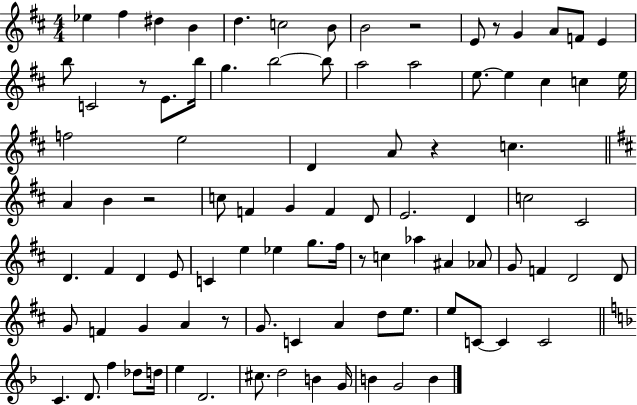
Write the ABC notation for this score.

X:1
T:
M:4/4
L:1/8
K:D
_e2 f2 ^d2 B2 | d3 =c4 B | B4 z4 | E z G2 A =F E2 |
b =C4 z E3/2 b/2 | g3 b4- b | a4 a4 | e3/2- e2 c2 =c2 e/2 |
=f4 e4 | D2 A z2 =c3 ||
K:D
A2 B2 z4 | =c =F2 G2 =F2 D | E6 D2 | =c4 ^C4 |
D3 F2 D2 E | =C2 e2 _e2 g3/2 f/2 | z =c2 _a2 ^A2 _A | G =F2 D4 D |
G =F2 G2 A2 z | G3/2 =C2 A2 d e3/2 | e =C- =C2 =C4 ||
K:Dm
C3 D3/2 f2 _d =d/2 | e2 D6 | ^c3/2 d4 =B2 G/2 | =B2 G4 =B2 |]